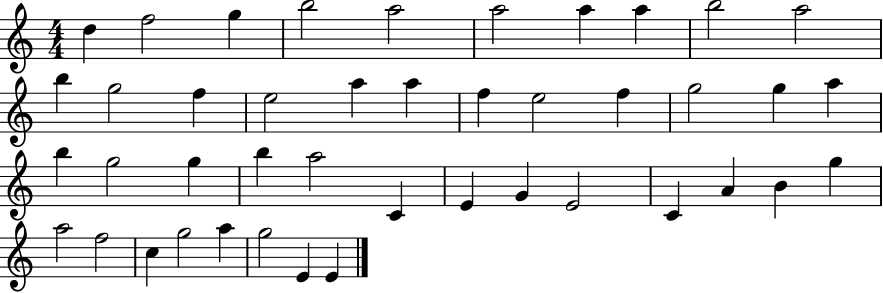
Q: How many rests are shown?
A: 0